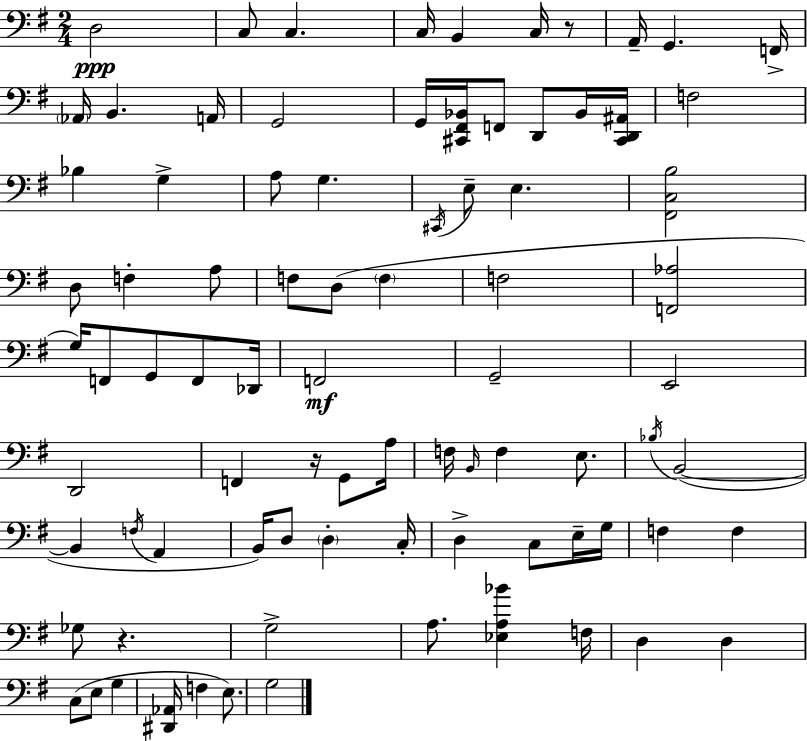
{
  \clef bass
  \numericTimeSignature
  \time 2/4
  \key e \minor
  d2\ppp | c8 c4. | c16 b,4 c16 r8 | a,16-- g,4. f,16-> | \break \parenthesize aes,16 b,4. a,16 | g,2 | g,16 <cis, fis, bes,>16 f,8 d,8 bes,16 <cis, d, ais,>16 | f2 | \break bes4 g4-> | a8 g4. | \acciaccatura { cis,16 } e8-- e4. | <fis, c b>2 | \break d8 f4-. a8 | f8 d8( \parenthesize f4 | f2 | <f, aes>2 | \break g16) f,8 g,8 f,8 des,16 | f,2\mf | g,2-- | e,2 | \break d,2 | f,4 r16 g,8 a16 | f16 \grace { b,16 } f4 e8. | \acciaccatura { bes16 }( b,2~ | \break b,4 \acciaccatura { f16 } a,4 | b,16) d8 \parenthesize d4-. c16-. | d4-> c8 e16-- g16 | f4 f4 | \break ges8 r4. | g2-> | a8. <ees a bes'>4 f16 | d4 d4 | \break c8( e8 g4 | <dis, aes,>16 f4 e8.) | g2 | \bar "|."
}